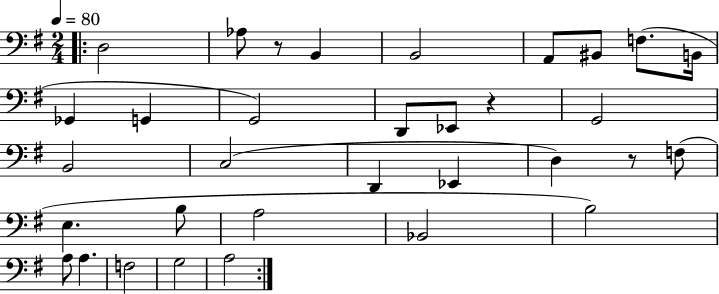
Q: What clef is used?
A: bass